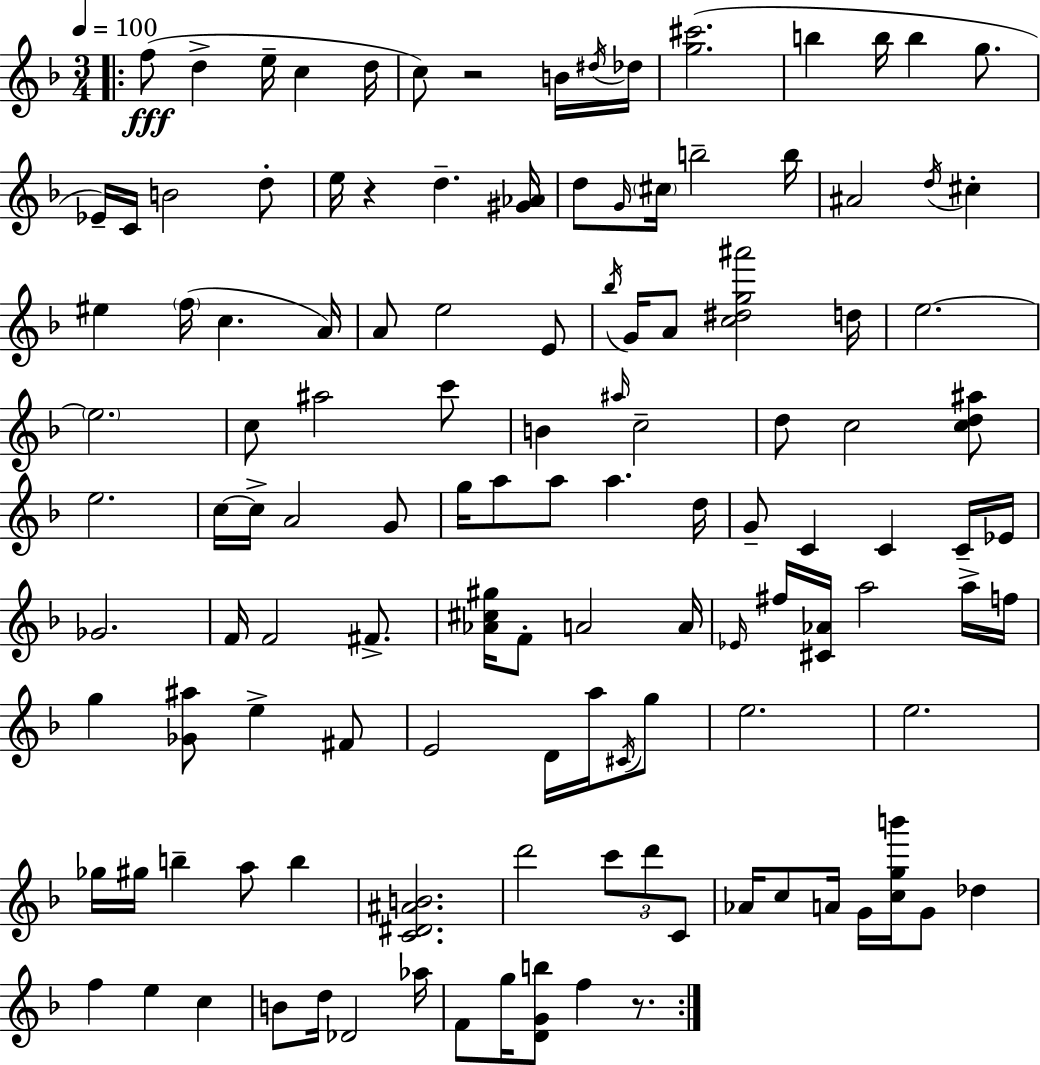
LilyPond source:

{
  \clef treble
  \numericTimeSignature
  \time 3/4
  \key f \major
  \tempo 4 = 100
  \repeat volta 2 { \bar ".|:" f''8(\fff d''4-> e''16-- c''4 d''16 | c''8) r2 b'16 \acciaccatura { dis''16 } des''16 | <g'' cis'''>2.( | b''4 b''16 b''4 g''8. | \break ees'16--) c'16 b'2 d''8-. | e''16 r4 d''4.-- <gis' aes'>16 | d''8 \grace { g'16 } \parenthesize cis''16 b''2-- b''16 | ais'2 \acciaccatura { d''16 } cis''4-. | \break eis''4 \parenthesize f''16( c''4. a'16) | a'8 e''2 e'8 | \acciaccatura { bes''16 } g'16 a'8 <c'' dis'' g'' ais'''>2 d''16 | e''2.~ | \break \parenthesize e''2. | c''8 ais''2 c'''8 | b'4 \grace { ais''16 } c''2-- | d''8 c''2 <c'' d'' ais''>8 | \break e''2. | c''16~ c''16-> a'2 g'8 | g''16 a''8 a''8 a''4. d''16 | g'8-- c'4 c'4 c'16-- ees'16 | \break ges'2. | f'16 f'2 fis'8.-> | <aes' cis'' gis''>16 f'8-. a'2 a'16 | \grace { ees'16 } fis''16 <cis' aes'>16 a''2 a''16-> f''16 | \break g''4 <ges' ais''>8 e''4-> fis'8 | e'2 d'16 a''16 \acciaccatura { cis'16 } g''8 | e''2. | e''2. | \break ges''16 gis''16 b''4-- a''8 b''4 | <c' dis' ais' b'>2. | d'''2 \tuplet 3/2 { c'''8 d'''8 c'8 } | aes'16 c''8 a'16 g'16 <c'' g'' b'''>16 g'8 des''4 | \break f''4 e''4 c''4 | b'8 d''16 des'2 aes''16 | f'8 g''16 <d' g' b''>8 f''4 r8. | }
}